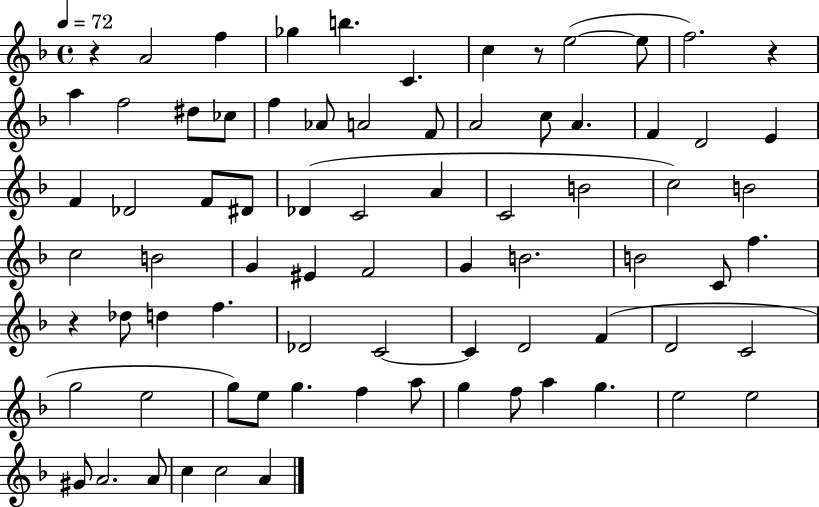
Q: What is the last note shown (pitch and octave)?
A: A4